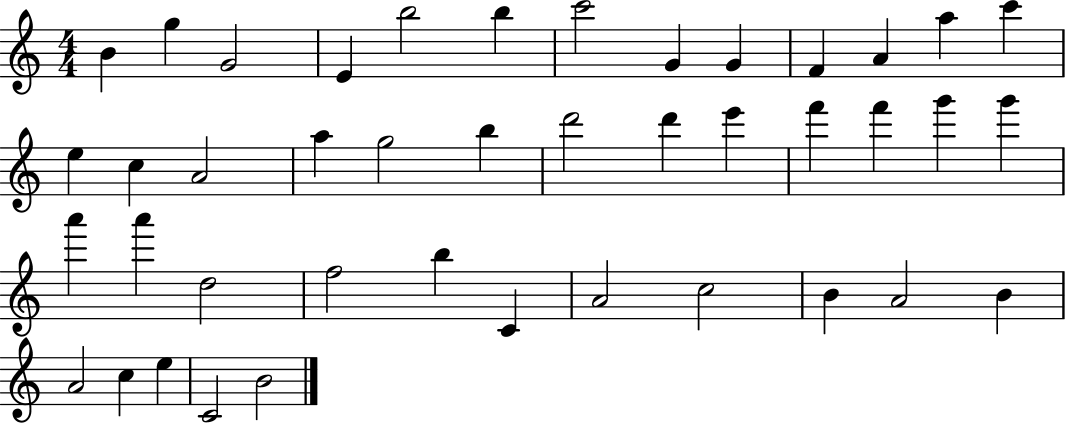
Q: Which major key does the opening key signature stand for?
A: C major